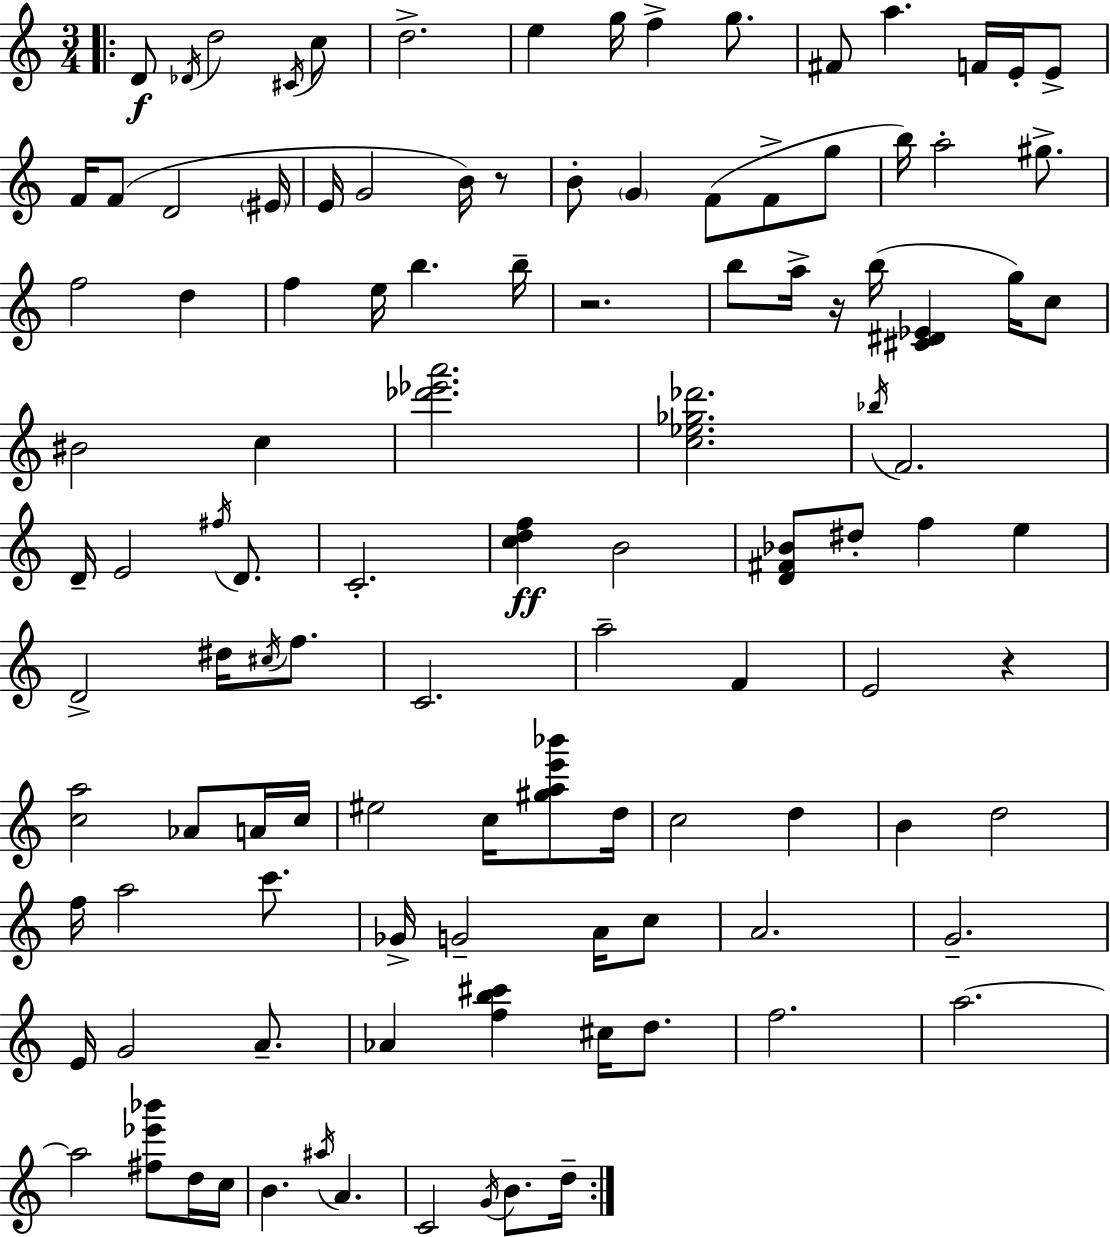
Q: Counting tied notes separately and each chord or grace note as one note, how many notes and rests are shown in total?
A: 112